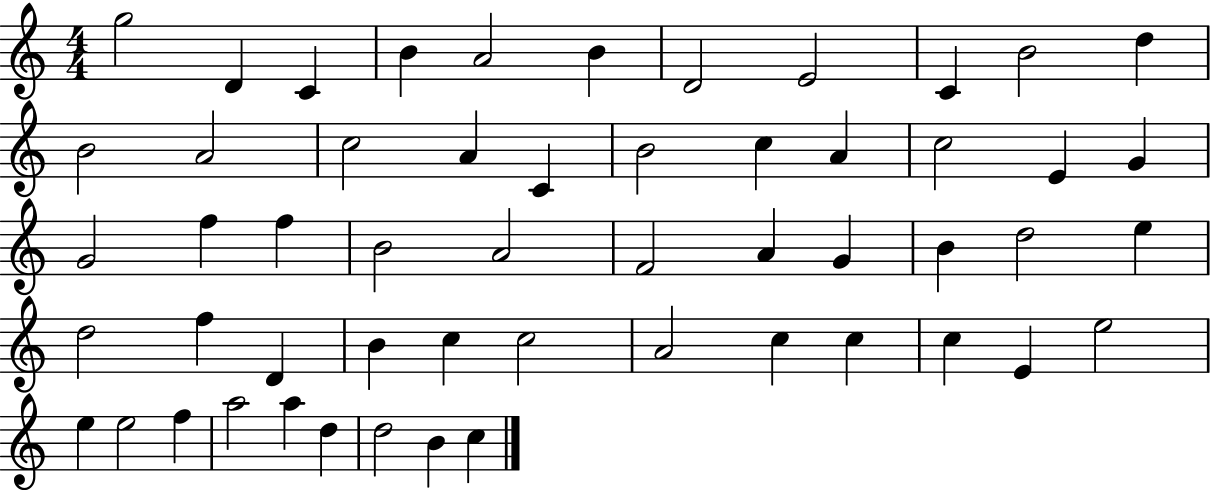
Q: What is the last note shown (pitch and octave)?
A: C5